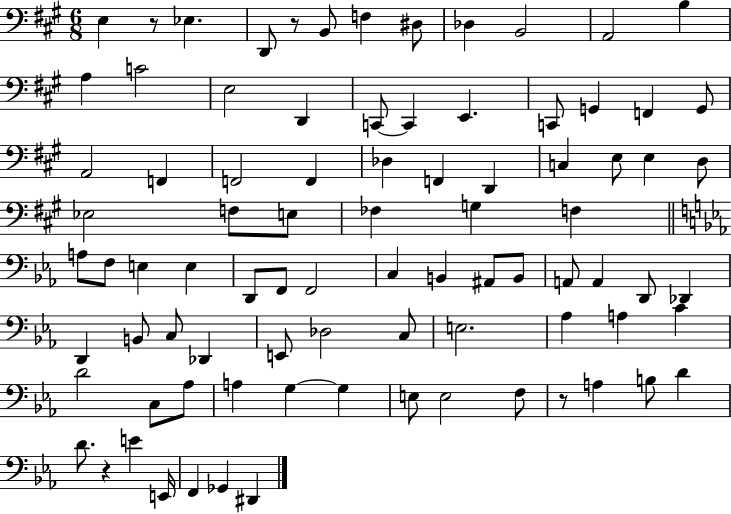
{
  \clef bass
  \numericTimeSignature
  \time 6/8
  \key a \major
  e4 r8 ees4. | d,8 r8 b,8 f4 dis8 | des4 b,2 | a,2 b4 | \break a4 c'2 | e2 d,4 | c,8~ c,4 e,4. | c,8 g,4 f,4 g,8 | \break a,2 f,4 | f,2 f,4 | des4 f,4 d,4 | c4 e8 e4 d8 | \break ees2 f8 e8 | fes4 g4 f4 | \bar "||" \break \key ees \major a8 f8 e4 e4 | d,8 f,8 f,2 | c4 b,4 ais,8 b,8 | a,8 a,4 d,8 des,4 | \break d,4 b,8 c8 des,4 | e,8 des2 c8 | e2. | aes4 a4 c'4 | \break d'2 c8 aes8 | a4 g4~ g4 | e8 e2 f8 | r8 a4 b8 d'4 | \break d'8. r4 e'4 e,16 | f,4 ges,4 dis,4 | \bar "|."
}